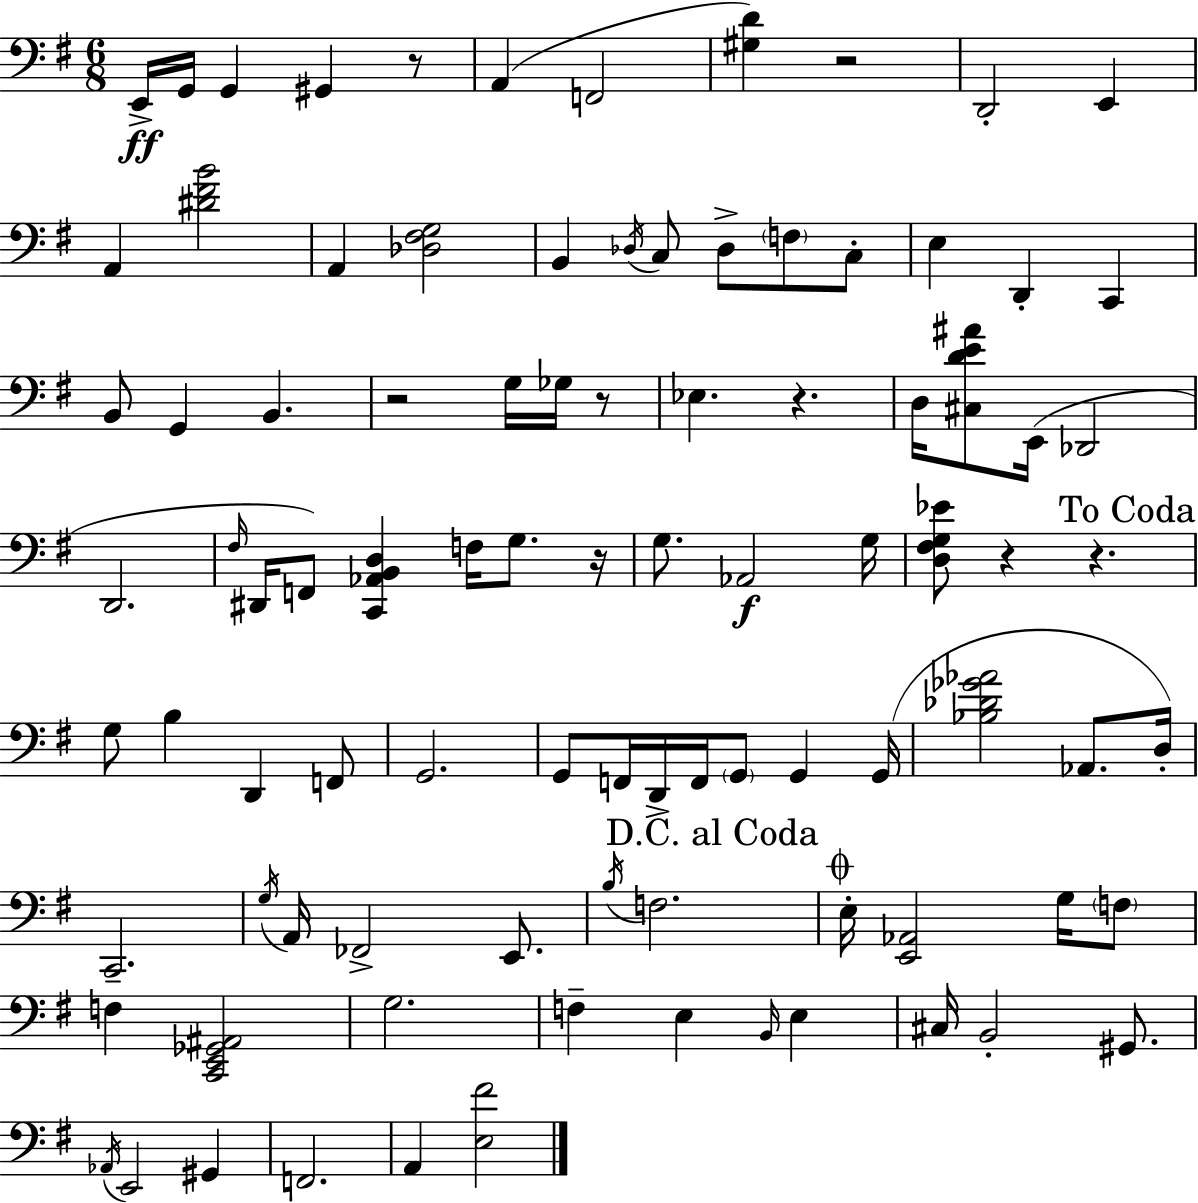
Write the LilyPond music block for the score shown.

{
  \clef bass
  \numericTimeSignature
  \time 6/8
  \key g \major
  e,16->\ff g,16 g,4 gis,4 r8 | a,4( f,2 | <gis d'>4) r2 | d,2-. e,4 | \break a,4 <dis' fis' b'>2 | a,4 <des fis g>2 | b,4 \acciaccatura { des16 } c8 des8-> \parenthesize f8 c8-. | e4 d,4-. c,4 | \break b,8 g,4 b,4. | r2 g16 ges16 r8 | ees4. r4. | d16 <cis d' e' ais'>8 e,16( des,2 | \break d,2. | \grace { fis16 } dis,16 f,8) <c, aes, b, d>4 f16 g8. r16 | g8. aes,2\f g16 | <d fis g ees'>8 r4 r4. | \break \once \override Score.RehearsalMark.break-visibility = #begin-of-line-invisible \once \override Score.RehearsalMark.self-alignment-X = #RIGHT \mark "To Coda" g8 b4 d,4 f,8 | g,2. | g,8 f,16 d,16-> f,16 \parenthesize g,8 g,4 g,16( | <bes des' ges' aes'>2 aes,8. d16-.) | \break c,2.-- | \acciaccatura { g16 } a,16 fes,2-> e,8. | \acciaccatura { b16 } f2. | \once \override Score.RehearsalMark.break-visibility = #begin-of-line-invisible \once \override Score.RehearsalMark.self-alignment-X = #RIGHT \mark "D.C. al Coda" <>^\markup { \musicglyph "scripts.coda" } e16-. <e, aes,>2 g16 \parenthesize f8 | \break f4 <c, e, ges, ais,>2 | g2. | f4-- e4 \grace { b,16 } e4 | cis16 b,2-. gis,8. | \break \acciaccatura { aes,16 } e,2 gis,4 | f,2. | a,4 <e fis'>2 | \bar "|."
}